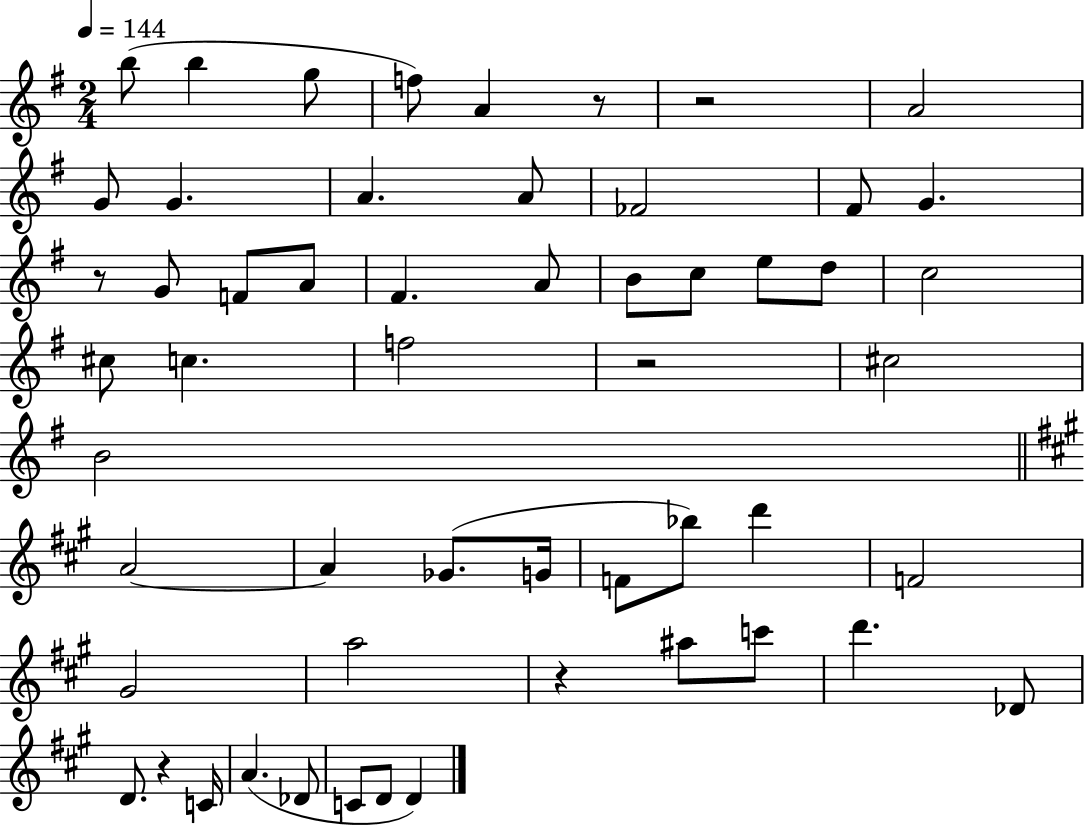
{
  \clef treble
  \numericTimeSignature
  \time 2/4
  \key g \major
  \tempo 4 = 144
  b''8( b''4 g''8 | f''8) a'4 r8 | r2 | a'2 | \break g'8 g'4. | a'4. a'8 | fes'2 | fis'8 g'4. | \break r8 g'8 f'8 a'8 | fis'4. a'8 | b'8 c''8 e''8 d''8 | c''2 | \break cis''8 c''4. | f''2 | r2 | cis''2 | \break b'2 | \bar "||" \break \key a \major a'2~ | a'4 ges'8.( g'16 | f'8 bes''8) d'''4 | f'2 | \break gis'2 | a''2 | r4 ais''8 c'''8 | d'''4. des'8 | \break d'8. r4 c'16 | a'4.( des'8 | c'8 d'8 d'4) | \bar "|."
}